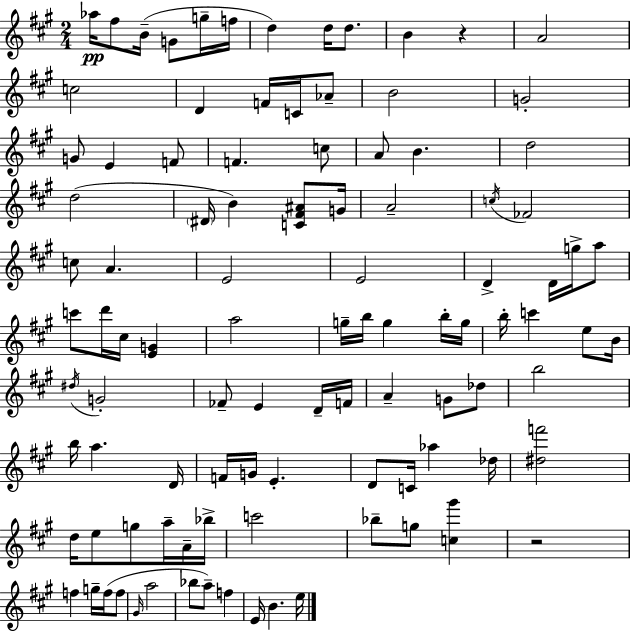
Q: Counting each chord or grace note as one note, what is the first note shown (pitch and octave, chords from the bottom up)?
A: Ab5